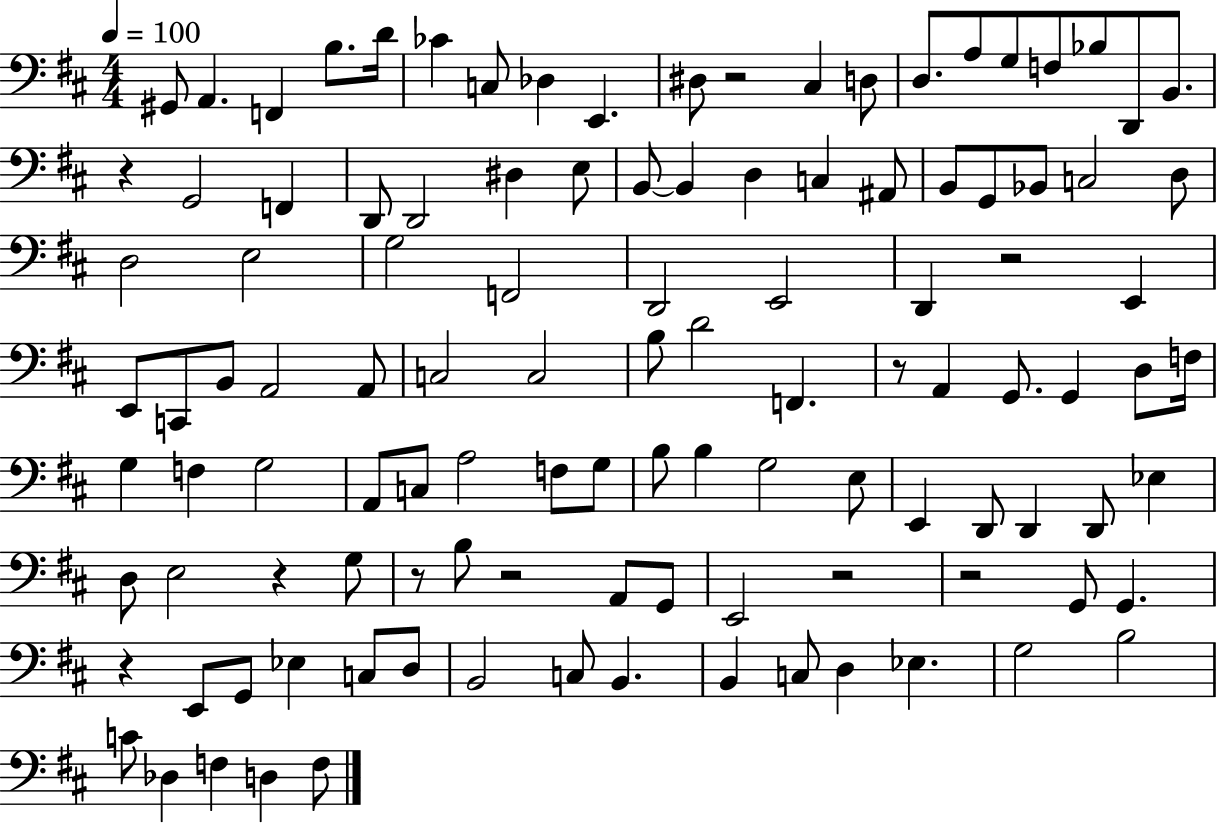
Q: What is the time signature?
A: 4/4